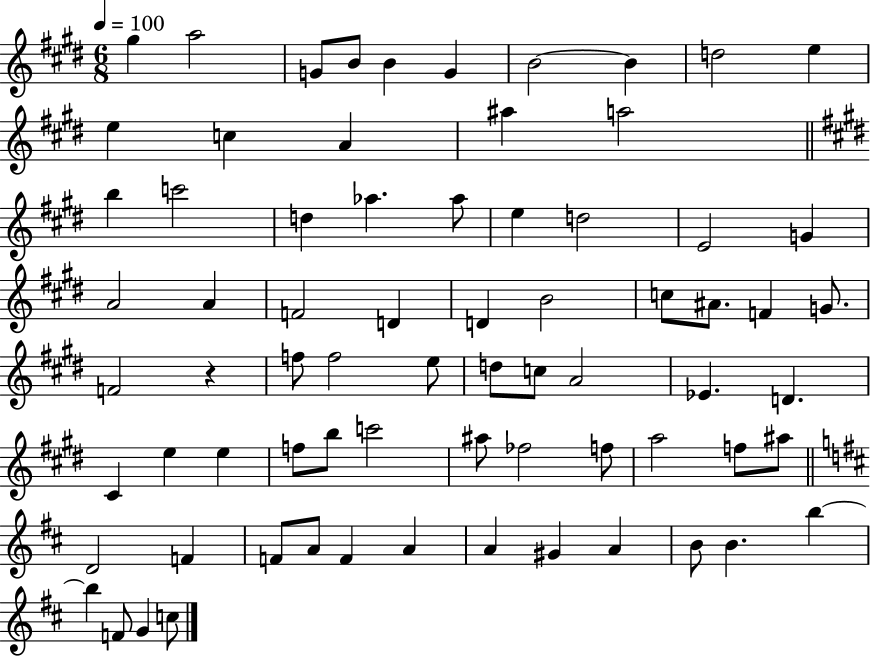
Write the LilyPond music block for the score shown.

{
  \clef treble
  \numericTimeSignature
  \time 6/8
  \key e \major
  \tempo 4 = 100
  gis''4 a''2 | g'8 b'8 b'4 g'4 | b'2~ b'4 | d''2 e''4 | \break e''4 c''4 a'4 | ais''4 a''2 | \bar "||" \break \key e \major b''4 c'''2 | d''4 aes''4. aes''8 | e''4 d''2 | e'2 g'4 | \break a'2 a'4 | f'2 d'4 | d'4 b'2 | c''8 ais'8. f'4 g'8. | \break f'2 r4 | f''8 f''2 e''8 | d''8 c''8 a'2 | ees'4. d'4. | \break cis'4 e''4 e''4 | f''8 b''8 c'''2 | ais''8 fes''2 f''8 | a''2 f''8 ais''8 | \break \bar "||" \break \key d \major d'2 f'4 | f'8 a'8 f'4 a'4 | a'4 gis'4 a'4 | b'8 b'4. b''4~ | \break b''4 f'8 g'4 c''8 | \bar "|."
}